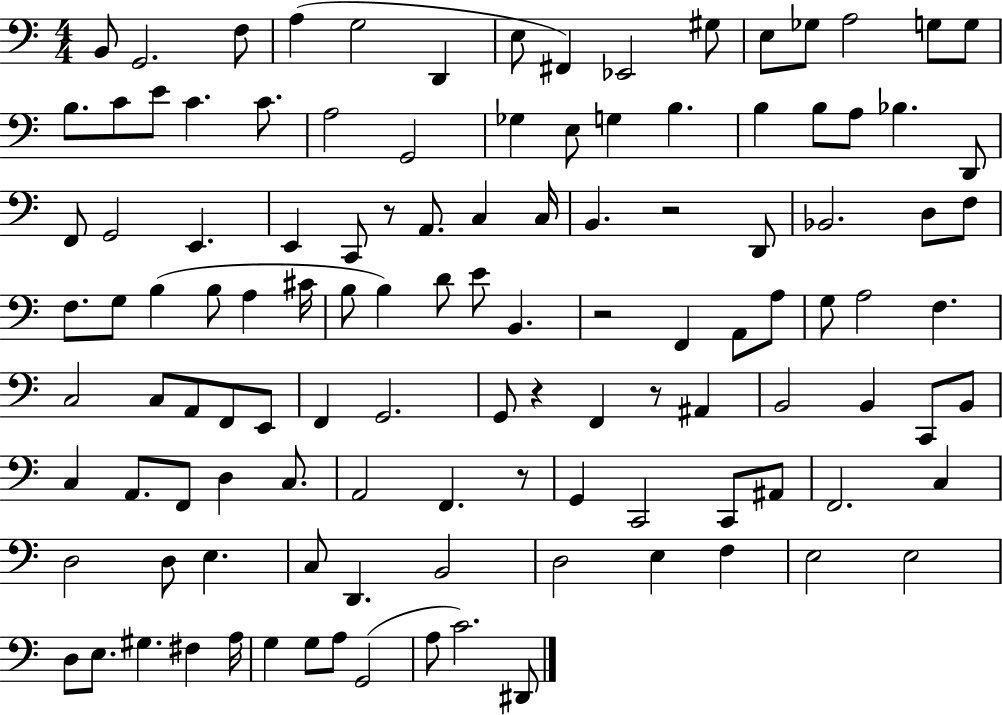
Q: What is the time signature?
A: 4/4